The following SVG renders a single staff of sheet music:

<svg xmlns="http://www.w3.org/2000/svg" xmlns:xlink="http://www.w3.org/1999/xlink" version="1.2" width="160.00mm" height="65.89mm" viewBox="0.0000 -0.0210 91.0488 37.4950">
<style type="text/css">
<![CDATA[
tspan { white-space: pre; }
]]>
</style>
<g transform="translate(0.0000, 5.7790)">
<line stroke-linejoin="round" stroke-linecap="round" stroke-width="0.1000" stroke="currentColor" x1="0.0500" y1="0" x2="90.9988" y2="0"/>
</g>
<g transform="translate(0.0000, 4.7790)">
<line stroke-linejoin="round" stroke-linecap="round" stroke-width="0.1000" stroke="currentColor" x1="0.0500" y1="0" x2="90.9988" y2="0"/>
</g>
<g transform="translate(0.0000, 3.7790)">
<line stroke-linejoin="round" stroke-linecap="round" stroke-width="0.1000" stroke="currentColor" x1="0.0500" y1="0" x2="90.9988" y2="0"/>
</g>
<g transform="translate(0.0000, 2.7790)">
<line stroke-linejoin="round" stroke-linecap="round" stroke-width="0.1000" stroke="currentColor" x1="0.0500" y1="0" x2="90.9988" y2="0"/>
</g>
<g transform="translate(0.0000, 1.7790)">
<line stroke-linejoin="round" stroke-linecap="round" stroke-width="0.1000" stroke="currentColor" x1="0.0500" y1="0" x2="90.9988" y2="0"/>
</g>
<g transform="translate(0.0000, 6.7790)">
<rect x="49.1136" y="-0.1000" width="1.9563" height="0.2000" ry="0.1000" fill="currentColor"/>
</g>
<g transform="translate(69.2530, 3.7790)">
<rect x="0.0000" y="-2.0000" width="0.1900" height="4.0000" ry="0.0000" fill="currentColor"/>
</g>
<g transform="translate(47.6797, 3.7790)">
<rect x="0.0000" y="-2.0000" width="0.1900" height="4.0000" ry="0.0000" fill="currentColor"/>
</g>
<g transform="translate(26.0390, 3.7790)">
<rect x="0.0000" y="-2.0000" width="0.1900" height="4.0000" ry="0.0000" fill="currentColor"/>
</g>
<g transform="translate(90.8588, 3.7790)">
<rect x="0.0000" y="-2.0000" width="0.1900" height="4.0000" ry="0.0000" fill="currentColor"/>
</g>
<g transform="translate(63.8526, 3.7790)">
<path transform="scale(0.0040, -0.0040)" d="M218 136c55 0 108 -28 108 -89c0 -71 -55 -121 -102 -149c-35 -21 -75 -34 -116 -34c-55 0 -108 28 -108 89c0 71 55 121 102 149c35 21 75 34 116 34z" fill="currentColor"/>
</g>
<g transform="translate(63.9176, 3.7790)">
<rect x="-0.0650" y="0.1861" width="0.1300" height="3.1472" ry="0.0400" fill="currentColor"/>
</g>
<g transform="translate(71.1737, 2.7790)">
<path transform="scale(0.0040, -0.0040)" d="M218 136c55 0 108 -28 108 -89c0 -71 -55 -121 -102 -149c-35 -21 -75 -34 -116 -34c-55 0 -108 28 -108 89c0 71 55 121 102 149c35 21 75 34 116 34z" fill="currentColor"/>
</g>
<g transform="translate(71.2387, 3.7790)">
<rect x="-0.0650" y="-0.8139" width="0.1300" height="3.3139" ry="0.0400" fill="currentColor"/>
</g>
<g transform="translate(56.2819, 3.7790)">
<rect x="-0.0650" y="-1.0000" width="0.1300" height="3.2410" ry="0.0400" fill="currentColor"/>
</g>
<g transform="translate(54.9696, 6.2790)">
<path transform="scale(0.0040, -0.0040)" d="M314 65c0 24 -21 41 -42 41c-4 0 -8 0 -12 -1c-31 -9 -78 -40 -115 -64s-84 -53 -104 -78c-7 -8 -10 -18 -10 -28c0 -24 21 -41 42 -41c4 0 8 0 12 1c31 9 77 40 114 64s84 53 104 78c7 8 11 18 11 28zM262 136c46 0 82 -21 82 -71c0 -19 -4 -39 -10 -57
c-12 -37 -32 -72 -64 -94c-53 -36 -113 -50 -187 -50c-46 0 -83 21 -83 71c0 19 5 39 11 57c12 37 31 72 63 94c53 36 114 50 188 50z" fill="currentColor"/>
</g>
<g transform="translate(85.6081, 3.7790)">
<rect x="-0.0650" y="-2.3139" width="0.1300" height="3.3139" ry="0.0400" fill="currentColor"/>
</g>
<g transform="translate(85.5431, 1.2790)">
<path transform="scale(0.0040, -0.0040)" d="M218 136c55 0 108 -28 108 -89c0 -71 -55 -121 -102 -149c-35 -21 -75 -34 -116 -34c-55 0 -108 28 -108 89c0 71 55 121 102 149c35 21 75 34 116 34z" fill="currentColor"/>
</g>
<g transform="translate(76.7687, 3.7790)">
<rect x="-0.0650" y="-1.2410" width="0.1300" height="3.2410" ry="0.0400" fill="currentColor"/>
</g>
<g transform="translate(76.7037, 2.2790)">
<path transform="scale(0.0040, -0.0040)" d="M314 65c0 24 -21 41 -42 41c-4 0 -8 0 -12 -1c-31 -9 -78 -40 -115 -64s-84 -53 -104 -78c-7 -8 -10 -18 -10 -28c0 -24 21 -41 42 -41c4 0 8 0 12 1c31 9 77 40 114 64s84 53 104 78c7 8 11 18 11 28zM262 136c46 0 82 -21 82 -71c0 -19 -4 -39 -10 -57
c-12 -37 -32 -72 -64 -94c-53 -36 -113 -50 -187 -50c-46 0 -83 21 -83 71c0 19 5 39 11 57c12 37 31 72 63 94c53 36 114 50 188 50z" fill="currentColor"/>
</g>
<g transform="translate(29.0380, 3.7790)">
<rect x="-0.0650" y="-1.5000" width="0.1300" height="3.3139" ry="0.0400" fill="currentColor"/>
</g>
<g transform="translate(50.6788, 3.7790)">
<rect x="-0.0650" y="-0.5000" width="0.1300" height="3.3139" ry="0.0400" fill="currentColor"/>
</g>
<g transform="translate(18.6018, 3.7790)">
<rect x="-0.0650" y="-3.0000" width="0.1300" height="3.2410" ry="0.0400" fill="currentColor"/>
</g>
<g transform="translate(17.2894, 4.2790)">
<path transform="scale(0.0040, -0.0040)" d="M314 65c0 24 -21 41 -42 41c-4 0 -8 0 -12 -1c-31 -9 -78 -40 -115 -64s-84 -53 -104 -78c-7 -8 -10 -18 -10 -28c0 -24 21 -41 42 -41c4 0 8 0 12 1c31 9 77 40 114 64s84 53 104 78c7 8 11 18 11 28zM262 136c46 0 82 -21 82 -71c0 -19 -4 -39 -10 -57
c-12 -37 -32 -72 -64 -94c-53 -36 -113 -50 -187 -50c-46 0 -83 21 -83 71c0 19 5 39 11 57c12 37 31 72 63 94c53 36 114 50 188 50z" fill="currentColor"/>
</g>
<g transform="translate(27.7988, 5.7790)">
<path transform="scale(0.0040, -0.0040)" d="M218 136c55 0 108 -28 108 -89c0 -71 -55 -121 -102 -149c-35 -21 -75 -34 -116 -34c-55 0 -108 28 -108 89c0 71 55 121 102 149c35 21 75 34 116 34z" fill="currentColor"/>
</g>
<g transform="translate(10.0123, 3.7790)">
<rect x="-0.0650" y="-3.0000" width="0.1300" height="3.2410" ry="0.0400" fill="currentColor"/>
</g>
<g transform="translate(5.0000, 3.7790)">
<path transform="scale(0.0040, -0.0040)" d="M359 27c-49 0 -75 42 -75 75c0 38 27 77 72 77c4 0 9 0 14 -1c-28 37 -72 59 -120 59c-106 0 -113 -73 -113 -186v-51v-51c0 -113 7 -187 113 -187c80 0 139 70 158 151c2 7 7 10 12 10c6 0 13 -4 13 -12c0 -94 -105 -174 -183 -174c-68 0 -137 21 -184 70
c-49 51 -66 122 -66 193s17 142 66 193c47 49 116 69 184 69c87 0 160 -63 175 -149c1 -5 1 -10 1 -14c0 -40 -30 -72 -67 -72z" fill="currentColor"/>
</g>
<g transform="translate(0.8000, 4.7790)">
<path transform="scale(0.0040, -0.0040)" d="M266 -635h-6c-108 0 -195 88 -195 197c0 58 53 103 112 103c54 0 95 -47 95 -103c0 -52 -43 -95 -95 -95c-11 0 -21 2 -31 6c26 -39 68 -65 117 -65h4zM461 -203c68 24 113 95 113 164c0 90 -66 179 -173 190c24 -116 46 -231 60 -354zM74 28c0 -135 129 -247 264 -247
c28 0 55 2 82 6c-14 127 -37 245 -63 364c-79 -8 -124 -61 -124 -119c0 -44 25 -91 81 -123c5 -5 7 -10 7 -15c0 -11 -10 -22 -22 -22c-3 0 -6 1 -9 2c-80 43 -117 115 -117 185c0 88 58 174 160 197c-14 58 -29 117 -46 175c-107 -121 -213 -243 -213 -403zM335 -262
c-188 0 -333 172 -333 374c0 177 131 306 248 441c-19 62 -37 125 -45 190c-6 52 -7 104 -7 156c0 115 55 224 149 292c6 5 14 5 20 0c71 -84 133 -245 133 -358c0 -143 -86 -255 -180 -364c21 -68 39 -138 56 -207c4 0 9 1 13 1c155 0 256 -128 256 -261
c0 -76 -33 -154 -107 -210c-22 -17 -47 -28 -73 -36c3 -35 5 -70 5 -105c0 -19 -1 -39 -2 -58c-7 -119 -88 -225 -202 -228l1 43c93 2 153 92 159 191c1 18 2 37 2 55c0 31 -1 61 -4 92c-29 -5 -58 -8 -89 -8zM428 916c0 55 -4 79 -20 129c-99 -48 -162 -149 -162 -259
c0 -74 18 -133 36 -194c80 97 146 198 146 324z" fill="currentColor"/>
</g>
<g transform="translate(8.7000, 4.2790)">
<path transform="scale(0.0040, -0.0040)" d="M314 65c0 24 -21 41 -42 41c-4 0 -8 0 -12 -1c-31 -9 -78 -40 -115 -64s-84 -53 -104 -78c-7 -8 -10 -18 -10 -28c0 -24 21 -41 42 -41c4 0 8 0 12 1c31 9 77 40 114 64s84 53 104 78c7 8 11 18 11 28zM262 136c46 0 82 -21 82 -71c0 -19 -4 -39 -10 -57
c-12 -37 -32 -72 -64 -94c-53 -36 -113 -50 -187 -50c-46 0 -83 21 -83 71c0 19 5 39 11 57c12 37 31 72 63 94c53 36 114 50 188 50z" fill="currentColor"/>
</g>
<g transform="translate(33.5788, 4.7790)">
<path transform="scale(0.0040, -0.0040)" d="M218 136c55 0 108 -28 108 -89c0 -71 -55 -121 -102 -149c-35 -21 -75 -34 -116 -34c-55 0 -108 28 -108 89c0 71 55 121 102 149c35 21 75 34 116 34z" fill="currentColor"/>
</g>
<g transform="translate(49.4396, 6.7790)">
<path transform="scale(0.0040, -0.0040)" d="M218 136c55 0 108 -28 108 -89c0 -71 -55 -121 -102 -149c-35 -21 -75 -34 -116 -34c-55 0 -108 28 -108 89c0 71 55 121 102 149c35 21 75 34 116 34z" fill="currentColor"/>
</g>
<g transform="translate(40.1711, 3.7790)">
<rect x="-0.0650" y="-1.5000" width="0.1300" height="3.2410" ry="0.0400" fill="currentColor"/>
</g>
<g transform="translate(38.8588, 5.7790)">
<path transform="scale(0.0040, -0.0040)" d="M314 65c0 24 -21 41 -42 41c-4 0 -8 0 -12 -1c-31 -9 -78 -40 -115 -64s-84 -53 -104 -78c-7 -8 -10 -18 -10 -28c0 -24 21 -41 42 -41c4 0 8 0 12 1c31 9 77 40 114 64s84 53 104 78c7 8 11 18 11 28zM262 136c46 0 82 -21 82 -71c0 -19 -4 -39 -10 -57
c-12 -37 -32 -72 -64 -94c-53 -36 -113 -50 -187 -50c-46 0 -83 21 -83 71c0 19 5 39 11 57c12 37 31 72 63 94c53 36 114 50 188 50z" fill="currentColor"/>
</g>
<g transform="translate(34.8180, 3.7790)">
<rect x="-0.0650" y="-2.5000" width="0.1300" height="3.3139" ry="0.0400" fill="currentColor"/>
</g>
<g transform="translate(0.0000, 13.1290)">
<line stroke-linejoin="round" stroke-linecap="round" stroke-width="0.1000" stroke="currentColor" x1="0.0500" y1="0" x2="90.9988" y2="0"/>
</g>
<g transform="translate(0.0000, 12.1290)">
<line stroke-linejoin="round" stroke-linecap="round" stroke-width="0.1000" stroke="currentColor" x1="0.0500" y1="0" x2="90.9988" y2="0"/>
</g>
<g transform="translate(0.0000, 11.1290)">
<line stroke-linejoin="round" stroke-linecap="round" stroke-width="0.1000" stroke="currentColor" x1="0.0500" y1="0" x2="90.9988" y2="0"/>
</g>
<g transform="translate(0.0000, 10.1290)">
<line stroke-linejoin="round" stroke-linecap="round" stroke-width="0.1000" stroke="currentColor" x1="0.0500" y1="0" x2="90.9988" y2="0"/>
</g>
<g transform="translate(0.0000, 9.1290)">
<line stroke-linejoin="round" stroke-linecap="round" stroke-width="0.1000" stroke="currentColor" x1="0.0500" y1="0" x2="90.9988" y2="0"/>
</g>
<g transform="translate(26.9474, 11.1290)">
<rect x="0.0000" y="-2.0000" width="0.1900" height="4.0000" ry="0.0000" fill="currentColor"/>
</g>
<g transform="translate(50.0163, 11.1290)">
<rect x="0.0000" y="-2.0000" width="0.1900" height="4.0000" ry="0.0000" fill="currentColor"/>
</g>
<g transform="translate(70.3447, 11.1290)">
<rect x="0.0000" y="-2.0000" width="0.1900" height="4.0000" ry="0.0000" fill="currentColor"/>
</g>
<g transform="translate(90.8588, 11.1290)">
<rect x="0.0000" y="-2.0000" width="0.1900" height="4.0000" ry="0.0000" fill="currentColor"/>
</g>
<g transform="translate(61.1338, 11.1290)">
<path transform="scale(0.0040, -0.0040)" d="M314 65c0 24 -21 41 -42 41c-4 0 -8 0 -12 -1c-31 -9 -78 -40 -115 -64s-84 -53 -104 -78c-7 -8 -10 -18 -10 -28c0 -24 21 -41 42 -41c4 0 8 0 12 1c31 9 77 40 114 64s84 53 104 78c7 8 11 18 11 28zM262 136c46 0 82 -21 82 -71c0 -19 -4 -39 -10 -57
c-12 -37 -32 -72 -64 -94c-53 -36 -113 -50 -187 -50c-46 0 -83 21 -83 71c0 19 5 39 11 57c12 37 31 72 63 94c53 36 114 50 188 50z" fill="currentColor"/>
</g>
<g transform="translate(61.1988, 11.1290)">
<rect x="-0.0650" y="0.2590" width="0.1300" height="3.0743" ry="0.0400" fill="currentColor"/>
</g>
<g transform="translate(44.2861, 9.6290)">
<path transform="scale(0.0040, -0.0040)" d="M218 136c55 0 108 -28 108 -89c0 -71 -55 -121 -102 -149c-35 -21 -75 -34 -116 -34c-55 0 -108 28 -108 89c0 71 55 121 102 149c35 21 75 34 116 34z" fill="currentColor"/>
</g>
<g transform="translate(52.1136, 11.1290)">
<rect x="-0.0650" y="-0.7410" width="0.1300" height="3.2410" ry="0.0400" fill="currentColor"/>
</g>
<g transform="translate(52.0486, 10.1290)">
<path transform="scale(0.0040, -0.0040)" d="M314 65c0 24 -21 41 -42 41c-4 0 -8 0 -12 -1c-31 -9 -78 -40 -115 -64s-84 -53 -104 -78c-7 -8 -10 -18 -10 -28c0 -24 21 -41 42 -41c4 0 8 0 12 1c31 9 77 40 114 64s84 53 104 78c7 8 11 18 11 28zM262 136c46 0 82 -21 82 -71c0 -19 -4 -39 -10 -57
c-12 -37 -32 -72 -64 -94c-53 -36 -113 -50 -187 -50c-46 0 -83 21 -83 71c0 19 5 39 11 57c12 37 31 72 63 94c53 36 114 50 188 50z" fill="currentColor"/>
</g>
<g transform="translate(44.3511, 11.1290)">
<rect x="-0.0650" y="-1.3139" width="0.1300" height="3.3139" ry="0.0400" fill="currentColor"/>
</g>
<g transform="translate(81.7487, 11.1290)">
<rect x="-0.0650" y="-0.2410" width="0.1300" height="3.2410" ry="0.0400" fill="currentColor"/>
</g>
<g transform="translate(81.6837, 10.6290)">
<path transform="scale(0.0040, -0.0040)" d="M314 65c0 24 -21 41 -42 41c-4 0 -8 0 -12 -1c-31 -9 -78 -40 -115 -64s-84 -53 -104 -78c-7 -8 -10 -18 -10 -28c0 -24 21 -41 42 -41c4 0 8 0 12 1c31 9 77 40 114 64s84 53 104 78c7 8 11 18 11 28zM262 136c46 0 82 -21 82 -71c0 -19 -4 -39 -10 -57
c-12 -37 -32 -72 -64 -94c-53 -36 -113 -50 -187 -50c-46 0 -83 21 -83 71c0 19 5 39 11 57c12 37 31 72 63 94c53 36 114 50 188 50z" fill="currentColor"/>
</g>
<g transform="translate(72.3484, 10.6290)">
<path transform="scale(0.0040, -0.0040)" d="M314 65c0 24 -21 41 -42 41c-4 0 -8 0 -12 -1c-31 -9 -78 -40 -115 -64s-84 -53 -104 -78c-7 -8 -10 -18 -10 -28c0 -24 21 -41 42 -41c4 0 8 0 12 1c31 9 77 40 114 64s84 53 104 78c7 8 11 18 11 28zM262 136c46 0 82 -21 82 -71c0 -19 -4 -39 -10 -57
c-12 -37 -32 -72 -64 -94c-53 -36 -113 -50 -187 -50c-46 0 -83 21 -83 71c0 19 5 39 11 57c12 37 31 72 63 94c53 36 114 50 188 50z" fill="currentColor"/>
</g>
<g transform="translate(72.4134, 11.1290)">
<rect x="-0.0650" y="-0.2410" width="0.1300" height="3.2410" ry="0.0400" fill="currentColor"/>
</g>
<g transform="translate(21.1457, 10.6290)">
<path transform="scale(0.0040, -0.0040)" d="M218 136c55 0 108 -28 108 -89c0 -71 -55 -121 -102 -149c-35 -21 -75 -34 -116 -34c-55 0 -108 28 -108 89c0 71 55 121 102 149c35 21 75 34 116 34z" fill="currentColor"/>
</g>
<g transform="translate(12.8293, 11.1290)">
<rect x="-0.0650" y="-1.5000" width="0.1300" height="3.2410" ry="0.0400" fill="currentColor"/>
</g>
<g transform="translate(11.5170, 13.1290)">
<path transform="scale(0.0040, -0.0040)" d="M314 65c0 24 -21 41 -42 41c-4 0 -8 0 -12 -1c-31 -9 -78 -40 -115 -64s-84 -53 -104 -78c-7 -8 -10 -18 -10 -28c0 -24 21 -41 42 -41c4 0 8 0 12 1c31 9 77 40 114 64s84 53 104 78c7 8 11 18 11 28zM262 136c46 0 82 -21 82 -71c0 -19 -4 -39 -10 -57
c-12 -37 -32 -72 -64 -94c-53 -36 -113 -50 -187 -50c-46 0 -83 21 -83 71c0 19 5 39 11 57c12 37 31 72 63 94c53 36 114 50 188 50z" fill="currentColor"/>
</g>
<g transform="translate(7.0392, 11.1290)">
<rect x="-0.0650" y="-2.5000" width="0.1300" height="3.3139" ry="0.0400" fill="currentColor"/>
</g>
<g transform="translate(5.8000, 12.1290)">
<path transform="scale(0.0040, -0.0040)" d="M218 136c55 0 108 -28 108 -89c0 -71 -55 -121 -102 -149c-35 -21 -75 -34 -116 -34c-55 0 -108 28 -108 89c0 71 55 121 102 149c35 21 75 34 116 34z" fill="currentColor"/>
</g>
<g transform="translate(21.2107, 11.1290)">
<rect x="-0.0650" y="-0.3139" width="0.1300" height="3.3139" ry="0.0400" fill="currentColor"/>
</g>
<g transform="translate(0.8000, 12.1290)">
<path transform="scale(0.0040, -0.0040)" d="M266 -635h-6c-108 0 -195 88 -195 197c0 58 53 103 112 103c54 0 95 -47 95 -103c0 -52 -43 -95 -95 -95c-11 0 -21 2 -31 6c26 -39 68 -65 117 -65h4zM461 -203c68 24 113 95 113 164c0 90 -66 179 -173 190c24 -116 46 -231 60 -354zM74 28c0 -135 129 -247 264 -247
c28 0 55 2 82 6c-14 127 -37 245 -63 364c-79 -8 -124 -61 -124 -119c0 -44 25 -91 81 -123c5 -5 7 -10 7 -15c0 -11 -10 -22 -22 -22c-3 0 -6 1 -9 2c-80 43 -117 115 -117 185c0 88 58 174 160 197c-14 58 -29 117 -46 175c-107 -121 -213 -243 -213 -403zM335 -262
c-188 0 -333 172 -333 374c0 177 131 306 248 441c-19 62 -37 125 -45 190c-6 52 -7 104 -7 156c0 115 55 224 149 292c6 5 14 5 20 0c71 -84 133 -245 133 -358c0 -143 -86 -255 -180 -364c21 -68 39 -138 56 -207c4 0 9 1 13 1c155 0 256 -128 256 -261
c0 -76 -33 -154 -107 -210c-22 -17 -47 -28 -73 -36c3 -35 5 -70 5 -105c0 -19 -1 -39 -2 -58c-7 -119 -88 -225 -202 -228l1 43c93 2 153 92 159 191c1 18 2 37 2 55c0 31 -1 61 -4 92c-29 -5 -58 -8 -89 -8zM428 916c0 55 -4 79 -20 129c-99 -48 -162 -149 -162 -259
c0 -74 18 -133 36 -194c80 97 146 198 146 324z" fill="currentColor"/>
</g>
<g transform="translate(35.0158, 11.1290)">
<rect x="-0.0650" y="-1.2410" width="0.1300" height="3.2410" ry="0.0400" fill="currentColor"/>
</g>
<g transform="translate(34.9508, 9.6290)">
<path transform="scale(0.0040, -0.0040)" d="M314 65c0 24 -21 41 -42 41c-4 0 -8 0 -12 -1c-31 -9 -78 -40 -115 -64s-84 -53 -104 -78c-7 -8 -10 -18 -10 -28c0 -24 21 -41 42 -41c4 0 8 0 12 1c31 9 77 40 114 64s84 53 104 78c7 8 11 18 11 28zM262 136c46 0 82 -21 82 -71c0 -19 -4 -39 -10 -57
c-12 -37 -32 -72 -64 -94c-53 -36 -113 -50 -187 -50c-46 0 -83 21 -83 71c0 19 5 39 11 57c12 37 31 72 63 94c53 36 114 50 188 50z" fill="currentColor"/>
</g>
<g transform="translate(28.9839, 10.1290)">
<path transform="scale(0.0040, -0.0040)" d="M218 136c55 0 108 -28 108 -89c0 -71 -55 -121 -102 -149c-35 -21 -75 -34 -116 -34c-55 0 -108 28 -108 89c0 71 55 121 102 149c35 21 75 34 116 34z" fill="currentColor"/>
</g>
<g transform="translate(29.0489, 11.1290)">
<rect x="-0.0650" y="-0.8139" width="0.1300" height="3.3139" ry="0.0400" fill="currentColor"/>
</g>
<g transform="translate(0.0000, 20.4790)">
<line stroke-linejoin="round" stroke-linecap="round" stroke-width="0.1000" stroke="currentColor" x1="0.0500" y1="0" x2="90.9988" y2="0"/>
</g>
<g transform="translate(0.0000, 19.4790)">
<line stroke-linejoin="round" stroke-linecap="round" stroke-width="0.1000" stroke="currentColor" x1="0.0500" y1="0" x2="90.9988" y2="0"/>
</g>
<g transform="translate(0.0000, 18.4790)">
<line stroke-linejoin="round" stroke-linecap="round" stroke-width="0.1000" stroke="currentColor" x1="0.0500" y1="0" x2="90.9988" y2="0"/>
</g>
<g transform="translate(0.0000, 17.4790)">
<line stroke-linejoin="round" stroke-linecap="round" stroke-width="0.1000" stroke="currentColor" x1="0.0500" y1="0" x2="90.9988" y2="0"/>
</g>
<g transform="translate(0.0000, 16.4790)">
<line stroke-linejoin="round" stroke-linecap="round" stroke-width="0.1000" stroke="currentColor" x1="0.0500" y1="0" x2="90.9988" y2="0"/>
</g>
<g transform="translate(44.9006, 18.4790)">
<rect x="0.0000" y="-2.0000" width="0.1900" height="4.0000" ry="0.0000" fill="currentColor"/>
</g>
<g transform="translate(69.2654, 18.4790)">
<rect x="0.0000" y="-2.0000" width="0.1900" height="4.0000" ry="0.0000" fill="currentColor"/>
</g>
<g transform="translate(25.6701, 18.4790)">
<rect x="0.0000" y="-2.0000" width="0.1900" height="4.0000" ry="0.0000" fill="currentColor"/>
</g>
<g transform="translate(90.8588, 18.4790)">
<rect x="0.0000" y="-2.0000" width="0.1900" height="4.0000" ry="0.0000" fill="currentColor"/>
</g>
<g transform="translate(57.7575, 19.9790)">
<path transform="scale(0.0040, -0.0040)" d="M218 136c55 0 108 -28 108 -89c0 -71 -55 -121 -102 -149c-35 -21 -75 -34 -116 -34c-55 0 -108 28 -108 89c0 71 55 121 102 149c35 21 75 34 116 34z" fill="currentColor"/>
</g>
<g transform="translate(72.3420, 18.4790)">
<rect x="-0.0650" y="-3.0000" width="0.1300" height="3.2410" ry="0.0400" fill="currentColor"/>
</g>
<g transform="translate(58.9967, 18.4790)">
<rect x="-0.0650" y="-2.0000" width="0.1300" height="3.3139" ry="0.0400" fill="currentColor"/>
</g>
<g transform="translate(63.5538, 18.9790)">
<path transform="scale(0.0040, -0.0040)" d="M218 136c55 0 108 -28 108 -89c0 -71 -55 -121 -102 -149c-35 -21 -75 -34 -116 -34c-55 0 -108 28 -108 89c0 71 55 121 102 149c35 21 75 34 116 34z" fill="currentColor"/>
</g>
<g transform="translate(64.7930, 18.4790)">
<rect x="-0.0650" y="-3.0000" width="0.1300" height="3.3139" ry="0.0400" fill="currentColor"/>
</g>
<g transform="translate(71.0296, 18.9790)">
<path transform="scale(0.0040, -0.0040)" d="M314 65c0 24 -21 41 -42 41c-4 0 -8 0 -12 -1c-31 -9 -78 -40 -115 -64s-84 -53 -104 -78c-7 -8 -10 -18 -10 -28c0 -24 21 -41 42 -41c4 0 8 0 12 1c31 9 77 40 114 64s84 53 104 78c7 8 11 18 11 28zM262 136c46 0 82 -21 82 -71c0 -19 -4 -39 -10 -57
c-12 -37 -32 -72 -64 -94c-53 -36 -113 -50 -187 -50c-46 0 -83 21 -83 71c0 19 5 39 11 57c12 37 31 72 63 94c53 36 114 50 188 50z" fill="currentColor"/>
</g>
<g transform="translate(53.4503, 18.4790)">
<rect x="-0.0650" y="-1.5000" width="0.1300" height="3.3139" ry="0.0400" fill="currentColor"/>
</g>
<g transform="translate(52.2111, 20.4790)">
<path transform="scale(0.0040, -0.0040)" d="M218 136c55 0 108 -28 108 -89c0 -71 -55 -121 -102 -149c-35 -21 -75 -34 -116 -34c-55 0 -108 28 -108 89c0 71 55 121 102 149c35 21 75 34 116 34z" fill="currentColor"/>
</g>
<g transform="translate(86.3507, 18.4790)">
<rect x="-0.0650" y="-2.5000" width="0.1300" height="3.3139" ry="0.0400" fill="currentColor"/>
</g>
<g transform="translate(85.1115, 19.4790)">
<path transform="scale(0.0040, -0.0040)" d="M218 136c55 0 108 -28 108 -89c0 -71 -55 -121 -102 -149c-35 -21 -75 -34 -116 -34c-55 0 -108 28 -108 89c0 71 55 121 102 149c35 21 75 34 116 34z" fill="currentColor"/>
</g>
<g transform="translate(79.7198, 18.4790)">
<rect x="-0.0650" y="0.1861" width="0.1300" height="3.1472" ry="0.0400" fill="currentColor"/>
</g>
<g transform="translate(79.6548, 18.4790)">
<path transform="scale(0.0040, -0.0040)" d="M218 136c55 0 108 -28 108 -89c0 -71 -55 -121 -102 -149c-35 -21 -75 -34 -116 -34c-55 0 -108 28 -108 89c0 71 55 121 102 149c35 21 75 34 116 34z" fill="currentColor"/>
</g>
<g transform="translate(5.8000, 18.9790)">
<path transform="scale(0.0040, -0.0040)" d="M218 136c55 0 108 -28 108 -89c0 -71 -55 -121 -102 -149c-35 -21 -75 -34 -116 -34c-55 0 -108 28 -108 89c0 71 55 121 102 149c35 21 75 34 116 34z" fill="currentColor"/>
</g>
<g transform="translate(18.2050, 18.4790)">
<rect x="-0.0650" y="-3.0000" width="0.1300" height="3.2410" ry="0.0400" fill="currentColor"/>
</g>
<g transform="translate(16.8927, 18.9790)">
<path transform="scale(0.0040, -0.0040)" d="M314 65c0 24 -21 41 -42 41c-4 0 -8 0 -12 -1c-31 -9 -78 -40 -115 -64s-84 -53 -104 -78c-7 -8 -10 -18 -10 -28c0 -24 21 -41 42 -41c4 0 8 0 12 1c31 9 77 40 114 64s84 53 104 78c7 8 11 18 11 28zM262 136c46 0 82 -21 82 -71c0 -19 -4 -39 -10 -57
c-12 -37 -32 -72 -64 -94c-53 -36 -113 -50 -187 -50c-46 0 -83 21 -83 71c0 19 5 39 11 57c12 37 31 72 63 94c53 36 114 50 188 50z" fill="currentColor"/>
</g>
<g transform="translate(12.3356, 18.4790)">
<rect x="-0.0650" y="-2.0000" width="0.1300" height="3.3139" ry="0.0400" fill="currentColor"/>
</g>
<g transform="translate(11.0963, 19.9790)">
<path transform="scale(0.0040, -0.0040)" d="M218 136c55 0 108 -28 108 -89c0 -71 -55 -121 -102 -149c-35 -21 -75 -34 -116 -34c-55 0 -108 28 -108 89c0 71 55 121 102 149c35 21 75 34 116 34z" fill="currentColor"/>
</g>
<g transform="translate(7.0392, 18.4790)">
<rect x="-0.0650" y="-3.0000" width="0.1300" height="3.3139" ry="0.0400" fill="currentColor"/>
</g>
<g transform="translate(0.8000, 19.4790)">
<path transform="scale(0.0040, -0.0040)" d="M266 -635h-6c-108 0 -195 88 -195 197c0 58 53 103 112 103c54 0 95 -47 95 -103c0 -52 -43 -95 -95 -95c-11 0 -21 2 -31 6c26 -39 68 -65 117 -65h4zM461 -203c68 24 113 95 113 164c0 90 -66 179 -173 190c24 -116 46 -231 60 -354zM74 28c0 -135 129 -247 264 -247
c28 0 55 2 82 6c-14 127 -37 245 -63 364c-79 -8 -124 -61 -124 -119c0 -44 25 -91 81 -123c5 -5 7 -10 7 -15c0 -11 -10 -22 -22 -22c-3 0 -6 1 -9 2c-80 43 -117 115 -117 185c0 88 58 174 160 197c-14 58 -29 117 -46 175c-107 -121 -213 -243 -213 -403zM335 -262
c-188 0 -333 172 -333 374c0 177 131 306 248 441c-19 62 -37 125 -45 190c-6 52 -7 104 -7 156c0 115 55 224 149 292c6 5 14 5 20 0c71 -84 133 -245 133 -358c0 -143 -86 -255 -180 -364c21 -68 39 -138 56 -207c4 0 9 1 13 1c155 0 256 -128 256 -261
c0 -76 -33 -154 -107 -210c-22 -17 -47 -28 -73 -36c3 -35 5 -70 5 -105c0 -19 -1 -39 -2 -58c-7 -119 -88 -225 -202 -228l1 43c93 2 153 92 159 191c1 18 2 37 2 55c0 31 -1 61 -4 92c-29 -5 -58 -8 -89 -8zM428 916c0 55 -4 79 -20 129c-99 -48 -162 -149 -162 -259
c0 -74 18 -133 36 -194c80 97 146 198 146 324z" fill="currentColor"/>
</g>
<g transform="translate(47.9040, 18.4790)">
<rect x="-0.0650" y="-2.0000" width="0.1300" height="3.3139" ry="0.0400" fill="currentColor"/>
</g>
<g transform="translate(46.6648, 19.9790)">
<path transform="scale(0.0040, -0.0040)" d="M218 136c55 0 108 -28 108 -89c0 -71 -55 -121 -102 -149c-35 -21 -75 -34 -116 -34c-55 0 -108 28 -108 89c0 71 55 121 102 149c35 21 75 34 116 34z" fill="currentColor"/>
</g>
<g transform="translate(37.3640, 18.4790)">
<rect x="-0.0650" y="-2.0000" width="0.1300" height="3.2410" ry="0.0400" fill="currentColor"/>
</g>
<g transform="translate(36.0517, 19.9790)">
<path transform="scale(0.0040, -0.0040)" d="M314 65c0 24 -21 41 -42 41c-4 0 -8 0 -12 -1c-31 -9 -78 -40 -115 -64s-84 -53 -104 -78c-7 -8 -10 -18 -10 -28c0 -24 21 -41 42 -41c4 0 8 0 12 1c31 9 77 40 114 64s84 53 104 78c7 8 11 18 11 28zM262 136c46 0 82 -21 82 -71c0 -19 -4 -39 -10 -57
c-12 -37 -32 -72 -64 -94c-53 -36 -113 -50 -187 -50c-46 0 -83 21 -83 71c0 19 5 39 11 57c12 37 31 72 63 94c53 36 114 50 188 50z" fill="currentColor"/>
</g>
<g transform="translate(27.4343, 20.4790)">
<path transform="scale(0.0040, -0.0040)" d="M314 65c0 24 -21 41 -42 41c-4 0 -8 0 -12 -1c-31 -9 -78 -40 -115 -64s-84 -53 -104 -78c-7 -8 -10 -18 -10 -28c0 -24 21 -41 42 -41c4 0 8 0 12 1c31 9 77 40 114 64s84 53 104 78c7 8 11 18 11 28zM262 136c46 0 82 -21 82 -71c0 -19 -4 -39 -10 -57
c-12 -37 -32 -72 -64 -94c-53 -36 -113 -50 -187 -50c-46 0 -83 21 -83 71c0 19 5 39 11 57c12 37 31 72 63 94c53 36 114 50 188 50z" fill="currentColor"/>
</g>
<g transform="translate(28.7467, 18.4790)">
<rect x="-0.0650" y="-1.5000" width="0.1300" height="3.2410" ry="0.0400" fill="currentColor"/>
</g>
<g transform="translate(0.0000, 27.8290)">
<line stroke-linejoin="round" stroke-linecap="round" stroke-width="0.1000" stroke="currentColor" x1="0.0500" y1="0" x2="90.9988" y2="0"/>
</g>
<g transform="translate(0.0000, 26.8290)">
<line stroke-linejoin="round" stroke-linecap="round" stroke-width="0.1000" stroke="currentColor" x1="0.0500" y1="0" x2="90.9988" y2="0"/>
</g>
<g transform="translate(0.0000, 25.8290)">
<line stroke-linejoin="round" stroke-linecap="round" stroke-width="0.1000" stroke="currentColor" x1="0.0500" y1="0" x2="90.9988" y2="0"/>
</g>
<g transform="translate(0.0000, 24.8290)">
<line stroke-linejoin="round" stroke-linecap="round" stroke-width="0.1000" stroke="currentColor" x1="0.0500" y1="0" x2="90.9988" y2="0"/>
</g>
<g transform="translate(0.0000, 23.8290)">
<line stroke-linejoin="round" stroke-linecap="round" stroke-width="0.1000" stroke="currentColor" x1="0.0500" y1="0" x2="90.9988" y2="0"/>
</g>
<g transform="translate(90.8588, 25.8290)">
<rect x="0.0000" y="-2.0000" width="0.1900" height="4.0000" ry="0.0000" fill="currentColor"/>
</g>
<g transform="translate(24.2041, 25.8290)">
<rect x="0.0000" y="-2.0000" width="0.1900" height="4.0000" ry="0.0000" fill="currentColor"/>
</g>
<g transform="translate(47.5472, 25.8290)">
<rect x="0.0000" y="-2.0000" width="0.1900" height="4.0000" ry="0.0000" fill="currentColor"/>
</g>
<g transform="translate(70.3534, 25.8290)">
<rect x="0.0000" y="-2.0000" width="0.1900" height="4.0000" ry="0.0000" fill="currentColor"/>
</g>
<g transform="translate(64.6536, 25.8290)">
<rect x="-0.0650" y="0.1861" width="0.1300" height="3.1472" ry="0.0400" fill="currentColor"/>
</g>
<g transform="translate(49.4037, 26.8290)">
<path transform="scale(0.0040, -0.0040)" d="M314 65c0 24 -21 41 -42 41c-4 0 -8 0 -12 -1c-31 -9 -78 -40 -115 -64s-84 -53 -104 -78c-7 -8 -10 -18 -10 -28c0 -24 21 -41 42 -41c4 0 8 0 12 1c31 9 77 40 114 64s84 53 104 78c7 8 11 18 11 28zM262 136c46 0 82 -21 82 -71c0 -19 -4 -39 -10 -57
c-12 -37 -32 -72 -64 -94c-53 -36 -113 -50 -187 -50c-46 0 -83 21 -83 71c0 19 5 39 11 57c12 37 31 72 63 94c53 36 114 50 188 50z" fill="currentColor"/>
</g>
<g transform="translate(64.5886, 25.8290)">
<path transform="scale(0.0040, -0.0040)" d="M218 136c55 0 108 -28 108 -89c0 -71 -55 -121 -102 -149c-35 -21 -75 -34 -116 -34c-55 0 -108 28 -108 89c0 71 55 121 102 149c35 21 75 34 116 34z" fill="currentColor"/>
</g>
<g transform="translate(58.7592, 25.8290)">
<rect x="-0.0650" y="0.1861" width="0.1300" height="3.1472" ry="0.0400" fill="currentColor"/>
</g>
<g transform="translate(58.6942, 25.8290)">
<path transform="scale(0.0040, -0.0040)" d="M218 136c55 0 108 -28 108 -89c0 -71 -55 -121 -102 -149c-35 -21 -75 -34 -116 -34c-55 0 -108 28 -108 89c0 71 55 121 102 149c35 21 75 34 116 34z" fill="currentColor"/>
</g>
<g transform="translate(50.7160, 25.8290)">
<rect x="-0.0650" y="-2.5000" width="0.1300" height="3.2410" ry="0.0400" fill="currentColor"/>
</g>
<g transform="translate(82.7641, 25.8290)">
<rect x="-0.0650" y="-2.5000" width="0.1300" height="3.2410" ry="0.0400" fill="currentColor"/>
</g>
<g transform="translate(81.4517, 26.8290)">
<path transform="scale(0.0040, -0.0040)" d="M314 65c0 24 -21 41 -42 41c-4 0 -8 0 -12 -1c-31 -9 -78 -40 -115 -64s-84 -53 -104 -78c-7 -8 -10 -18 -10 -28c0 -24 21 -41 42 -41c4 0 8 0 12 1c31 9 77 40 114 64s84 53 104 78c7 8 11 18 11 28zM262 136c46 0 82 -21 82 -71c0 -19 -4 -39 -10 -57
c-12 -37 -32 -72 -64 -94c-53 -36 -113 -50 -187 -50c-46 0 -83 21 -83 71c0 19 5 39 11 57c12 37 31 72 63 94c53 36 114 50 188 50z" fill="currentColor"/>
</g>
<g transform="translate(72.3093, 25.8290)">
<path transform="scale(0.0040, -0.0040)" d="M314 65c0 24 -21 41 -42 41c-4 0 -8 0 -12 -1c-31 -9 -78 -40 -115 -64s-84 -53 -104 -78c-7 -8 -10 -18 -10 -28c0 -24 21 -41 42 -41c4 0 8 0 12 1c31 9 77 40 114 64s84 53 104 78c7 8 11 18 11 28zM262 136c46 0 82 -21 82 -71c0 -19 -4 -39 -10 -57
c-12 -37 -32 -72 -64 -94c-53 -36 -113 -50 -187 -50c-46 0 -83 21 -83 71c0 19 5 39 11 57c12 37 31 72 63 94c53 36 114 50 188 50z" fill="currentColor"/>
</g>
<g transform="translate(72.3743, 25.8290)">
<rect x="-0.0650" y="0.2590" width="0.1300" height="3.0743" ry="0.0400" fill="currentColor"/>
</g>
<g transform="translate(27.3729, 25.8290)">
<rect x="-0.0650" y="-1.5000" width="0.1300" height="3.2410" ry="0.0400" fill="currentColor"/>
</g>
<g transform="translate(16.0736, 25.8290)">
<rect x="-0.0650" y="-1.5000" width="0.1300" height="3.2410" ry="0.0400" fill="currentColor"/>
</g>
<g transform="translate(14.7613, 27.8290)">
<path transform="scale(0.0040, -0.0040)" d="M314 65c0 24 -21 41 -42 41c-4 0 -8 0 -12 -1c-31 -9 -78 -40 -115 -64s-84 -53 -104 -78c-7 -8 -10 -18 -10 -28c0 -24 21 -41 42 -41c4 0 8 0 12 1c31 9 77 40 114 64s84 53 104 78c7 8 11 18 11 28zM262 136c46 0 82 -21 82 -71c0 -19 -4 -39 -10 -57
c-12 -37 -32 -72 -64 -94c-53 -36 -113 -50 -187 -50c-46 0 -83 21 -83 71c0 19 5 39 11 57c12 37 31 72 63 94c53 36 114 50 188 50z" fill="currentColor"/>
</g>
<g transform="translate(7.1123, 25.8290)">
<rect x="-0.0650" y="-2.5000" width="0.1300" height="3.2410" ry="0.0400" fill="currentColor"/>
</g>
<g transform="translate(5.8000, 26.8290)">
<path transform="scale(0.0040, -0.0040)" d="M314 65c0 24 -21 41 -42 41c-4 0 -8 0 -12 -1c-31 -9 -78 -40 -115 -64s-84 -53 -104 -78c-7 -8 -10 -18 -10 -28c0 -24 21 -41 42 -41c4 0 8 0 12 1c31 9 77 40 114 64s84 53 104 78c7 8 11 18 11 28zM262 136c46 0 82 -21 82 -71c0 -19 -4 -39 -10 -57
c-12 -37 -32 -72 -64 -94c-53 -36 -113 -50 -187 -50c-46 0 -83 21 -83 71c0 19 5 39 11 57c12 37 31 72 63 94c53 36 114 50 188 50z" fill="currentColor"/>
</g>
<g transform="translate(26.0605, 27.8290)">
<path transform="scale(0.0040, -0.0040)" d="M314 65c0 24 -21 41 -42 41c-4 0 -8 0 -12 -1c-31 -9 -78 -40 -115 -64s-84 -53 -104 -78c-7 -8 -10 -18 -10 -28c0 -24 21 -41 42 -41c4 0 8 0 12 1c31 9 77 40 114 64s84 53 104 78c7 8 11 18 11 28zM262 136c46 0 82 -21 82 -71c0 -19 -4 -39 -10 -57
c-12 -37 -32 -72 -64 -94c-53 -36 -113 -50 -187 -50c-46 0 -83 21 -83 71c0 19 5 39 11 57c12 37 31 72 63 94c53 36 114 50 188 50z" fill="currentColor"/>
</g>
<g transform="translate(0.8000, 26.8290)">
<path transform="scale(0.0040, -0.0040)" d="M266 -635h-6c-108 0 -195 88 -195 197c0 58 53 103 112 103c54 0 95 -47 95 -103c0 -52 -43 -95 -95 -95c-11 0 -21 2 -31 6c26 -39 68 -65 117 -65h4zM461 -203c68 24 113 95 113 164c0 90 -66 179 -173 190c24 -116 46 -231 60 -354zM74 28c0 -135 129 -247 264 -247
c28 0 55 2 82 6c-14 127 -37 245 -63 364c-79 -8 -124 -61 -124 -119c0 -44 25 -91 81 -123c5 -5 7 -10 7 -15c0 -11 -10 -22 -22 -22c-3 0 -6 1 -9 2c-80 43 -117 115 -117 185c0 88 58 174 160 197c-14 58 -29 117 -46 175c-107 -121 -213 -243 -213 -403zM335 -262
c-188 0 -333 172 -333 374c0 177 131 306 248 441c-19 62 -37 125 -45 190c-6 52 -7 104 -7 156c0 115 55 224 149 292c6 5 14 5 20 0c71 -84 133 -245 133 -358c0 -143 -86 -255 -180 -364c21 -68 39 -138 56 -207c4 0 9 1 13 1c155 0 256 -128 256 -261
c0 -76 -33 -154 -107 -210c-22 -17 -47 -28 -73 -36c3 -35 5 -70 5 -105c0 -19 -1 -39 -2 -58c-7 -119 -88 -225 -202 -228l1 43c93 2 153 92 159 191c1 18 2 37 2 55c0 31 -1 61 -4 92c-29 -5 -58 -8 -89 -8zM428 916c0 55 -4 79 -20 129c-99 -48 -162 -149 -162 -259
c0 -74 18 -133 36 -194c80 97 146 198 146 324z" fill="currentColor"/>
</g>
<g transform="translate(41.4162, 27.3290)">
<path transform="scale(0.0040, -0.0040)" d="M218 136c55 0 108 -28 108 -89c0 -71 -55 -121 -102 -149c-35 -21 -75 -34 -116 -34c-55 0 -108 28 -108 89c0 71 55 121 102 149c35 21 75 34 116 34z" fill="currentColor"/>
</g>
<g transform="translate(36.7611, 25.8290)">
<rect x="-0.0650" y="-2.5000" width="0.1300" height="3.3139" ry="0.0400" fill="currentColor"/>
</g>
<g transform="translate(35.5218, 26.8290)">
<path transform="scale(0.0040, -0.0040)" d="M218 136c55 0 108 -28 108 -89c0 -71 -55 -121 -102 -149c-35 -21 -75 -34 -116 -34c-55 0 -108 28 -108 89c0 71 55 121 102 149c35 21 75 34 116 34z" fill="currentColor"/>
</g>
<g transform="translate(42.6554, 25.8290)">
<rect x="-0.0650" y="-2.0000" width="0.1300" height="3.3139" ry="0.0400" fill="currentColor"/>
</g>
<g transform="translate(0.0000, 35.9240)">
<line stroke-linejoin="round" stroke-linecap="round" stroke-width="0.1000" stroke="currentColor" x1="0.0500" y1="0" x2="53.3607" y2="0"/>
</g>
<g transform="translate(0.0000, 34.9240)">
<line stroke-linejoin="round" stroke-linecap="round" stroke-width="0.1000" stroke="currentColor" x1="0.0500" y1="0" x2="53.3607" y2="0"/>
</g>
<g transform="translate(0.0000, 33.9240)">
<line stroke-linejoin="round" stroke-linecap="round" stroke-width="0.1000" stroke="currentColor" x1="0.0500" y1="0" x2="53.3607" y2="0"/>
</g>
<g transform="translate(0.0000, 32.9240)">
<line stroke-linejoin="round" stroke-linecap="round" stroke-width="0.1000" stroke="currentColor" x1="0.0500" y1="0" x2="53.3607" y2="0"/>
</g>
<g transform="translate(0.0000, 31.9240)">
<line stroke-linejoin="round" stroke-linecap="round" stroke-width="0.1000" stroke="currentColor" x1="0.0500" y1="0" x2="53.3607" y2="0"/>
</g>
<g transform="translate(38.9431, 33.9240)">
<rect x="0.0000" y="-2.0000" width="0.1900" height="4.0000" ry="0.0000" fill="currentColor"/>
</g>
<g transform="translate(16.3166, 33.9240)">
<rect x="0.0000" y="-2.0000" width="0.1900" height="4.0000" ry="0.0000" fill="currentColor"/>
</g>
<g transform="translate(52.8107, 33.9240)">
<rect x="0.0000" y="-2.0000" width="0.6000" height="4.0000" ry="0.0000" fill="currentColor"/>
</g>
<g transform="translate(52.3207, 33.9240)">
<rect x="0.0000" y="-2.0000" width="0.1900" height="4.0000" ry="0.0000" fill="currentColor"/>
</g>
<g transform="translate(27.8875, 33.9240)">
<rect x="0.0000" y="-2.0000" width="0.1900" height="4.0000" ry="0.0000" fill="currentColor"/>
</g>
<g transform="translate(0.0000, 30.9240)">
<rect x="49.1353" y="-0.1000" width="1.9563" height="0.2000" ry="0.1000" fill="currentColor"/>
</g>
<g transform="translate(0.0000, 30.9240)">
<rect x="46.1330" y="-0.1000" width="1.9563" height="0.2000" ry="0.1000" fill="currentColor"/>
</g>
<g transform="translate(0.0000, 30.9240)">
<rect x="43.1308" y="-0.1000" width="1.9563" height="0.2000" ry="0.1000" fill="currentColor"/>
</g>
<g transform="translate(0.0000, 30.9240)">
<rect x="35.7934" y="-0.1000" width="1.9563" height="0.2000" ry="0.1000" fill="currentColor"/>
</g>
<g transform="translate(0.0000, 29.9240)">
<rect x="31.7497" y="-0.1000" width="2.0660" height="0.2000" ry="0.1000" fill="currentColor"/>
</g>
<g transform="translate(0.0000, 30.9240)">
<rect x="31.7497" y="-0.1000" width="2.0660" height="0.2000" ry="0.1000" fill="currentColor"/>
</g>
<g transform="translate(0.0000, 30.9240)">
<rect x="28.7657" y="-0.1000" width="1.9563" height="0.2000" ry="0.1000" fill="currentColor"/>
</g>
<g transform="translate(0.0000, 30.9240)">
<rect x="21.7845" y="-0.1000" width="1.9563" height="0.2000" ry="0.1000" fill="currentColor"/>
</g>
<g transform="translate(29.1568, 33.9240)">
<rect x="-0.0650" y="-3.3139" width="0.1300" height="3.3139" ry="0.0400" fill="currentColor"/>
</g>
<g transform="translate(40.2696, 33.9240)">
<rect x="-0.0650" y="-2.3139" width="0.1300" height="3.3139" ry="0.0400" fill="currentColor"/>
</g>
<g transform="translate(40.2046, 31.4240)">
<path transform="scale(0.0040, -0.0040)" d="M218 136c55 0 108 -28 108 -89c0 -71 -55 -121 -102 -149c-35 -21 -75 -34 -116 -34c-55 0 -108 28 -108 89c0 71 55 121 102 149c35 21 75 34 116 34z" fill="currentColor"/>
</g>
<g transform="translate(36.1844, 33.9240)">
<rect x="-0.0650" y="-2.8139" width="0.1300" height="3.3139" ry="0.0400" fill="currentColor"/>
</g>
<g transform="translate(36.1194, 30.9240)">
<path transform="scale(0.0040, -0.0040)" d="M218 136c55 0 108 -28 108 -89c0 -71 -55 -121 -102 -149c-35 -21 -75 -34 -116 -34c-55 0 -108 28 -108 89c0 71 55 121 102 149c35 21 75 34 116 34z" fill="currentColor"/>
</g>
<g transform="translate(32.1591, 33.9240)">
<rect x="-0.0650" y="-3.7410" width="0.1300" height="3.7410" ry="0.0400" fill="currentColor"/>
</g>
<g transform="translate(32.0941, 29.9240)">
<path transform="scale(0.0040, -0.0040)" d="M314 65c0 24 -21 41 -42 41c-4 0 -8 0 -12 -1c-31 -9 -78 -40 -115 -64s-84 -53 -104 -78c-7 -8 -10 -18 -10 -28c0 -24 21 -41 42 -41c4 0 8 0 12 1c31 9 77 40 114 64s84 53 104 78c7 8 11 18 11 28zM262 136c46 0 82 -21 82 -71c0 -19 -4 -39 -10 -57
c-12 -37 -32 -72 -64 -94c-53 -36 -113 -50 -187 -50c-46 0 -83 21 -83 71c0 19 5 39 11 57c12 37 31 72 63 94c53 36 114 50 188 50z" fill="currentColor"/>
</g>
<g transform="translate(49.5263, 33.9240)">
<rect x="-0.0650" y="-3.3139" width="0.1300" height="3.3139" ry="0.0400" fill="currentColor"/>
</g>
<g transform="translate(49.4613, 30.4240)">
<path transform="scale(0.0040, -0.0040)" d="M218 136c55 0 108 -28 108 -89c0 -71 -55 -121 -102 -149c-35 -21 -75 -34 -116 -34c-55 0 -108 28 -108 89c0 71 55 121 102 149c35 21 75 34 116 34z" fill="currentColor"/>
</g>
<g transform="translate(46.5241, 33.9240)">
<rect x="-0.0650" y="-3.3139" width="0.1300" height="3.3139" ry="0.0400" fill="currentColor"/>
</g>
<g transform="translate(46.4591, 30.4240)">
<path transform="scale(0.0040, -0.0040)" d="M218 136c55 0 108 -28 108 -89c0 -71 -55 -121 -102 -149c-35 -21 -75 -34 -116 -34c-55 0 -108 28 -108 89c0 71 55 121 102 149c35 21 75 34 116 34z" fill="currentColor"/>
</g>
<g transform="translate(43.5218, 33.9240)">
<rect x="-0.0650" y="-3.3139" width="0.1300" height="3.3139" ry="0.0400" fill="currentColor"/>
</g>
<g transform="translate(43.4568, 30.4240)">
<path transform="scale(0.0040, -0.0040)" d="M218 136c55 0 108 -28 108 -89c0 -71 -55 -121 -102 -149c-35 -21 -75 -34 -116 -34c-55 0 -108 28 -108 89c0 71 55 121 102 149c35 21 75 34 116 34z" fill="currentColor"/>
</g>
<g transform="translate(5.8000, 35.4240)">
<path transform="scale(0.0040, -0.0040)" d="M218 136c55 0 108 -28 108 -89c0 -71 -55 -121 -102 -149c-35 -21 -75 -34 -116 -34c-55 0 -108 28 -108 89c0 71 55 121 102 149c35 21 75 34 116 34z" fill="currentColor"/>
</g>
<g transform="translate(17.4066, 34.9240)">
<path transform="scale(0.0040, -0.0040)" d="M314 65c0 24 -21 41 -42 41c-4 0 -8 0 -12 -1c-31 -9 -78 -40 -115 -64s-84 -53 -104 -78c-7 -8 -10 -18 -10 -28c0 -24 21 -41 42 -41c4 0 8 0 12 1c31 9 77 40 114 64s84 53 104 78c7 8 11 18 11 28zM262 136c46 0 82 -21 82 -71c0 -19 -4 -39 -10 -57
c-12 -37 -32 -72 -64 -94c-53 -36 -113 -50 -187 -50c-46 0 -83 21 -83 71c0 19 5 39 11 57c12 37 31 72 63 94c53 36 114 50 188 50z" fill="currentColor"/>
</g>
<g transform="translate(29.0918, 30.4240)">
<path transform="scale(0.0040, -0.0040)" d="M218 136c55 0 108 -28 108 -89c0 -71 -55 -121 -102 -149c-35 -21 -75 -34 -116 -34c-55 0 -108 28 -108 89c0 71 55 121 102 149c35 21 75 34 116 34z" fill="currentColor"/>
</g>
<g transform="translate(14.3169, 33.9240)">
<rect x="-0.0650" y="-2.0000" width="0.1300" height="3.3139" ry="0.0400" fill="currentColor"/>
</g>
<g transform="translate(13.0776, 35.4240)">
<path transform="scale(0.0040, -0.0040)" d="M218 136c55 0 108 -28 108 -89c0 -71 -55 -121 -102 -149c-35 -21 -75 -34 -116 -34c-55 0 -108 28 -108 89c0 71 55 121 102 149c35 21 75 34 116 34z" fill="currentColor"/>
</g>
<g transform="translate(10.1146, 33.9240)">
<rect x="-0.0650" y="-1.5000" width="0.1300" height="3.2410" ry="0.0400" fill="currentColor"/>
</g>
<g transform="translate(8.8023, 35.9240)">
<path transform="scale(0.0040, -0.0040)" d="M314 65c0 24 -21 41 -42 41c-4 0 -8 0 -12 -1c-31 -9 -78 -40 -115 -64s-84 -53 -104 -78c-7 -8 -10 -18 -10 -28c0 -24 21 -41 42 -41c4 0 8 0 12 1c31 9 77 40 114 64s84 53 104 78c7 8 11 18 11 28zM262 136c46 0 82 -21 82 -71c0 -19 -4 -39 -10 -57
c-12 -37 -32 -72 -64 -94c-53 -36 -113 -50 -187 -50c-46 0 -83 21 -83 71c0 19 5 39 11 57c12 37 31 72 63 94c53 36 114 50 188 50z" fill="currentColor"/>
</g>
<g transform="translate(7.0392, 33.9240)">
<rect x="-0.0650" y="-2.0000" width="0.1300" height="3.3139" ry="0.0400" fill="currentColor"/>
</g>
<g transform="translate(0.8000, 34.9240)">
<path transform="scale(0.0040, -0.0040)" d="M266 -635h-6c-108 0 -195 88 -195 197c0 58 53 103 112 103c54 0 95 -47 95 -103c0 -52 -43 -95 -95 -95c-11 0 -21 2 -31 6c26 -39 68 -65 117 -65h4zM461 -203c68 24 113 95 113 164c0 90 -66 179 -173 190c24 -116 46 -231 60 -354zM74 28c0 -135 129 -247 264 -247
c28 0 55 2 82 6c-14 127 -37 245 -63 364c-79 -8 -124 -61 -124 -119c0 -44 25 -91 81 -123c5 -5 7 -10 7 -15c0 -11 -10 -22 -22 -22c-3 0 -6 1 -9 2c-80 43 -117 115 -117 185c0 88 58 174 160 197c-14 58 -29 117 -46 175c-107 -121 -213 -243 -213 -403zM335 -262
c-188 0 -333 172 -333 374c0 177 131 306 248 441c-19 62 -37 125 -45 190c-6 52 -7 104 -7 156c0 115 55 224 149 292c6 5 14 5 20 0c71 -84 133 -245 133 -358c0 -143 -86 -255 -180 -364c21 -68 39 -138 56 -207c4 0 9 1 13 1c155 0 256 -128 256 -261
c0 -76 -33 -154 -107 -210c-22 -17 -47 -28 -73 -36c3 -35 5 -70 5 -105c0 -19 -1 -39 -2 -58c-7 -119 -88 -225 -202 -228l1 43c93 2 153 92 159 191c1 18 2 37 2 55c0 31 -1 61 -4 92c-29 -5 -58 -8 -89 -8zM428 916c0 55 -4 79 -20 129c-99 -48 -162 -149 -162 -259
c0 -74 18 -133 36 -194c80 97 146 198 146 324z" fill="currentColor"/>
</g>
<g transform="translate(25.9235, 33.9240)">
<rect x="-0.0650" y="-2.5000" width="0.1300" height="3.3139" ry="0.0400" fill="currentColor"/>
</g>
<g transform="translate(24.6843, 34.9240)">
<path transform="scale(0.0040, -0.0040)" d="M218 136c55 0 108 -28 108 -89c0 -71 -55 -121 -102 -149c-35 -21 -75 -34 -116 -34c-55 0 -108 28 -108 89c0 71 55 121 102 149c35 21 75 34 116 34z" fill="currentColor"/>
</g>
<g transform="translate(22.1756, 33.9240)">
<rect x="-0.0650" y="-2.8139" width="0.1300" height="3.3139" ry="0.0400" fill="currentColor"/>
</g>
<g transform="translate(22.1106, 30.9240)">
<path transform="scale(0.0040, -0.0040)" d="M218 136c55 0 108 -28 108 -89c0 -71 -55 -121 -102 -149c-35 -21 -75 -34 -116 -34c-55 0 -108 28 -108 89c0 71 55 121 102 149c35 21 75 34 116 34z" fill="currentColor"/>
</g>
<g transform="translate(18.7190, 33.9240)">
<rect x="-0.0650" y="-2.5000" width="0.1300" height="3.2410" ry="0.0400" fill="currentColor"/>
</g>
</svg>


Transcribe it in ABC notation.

X:1
T:
M:C
L:1/8
K:C
A4 A4 | E2 G2 E4 | C2 D4 B2 | d2 e4 g2 |
G2 E4 c2 | d2 e4 e2 | d4 B4 | c4 c4 |
A2 F2 A4 | E4 F4 | F2 E2 F2 A2 | A4 B2 G2 |
G4 E4 | E4 G2 F2 | G4 B2 B2 | B4 G4 |
F2 E4 F2 | G4 a2 G2 | b2 c'4 a2 | g2 b2 b2 b2 |]